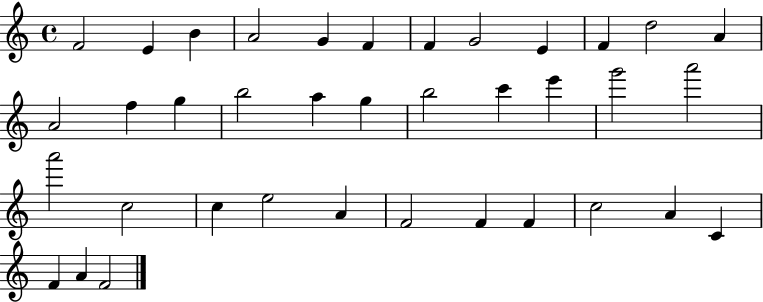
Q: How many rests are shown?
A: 0